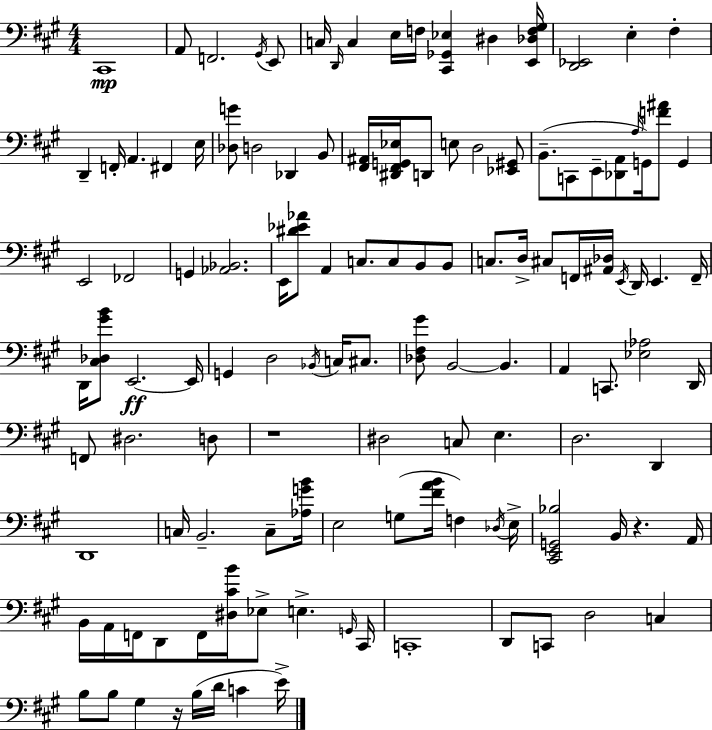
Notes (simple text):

C#2/w A2/e F2/h. {G#2/s} E2/e C3/s {D2/s} C3/q E3/s F3/s [C#2,Gb2,Eb3]/q D#3/q [E2,Db3,F3,G#3]/s [D2,Eb2]/h E3/q F#3/q D2/q F2/s A2/q. F#2/q E3/s [Db3,G4]/e D3/h Db2/q B2/e [F#2,A#2]/s [D#2,F#2,G2,Eb3]/s D2/e E3/e D3/h [Eb2,G#2]/e B2/e. C2/e E2/e [Db2,A2]/e {A3/s} G2/s [F4,A#4]/e G2/q E2/h Fb2/h G2/q [Ab2,Bb2]/h. E2/s [D#4,Eb4,Ab4]/e A2/q C3/e. C3/e B2/e B2/e C3/e. D3/s C#3/e F2/s [A#2,Db3]/s {E2/s} D2/s E2/q. F2/s D2/s [C#3,Db3,G#4,B4]/e E2/h. E2/s G2/q D3/h {Bb2/s} C3/s C#3/e. [Db3,F#3,G#4]/e B2/h B2/q. A2/q C2/e. [Eb3,Ab3]/h D2/s F2/e D#3/h. D3/e R/w D#3/h C3/e E3/q. D3/h. D2/q D2/w C3/s B2/h. C3/e [Ab3,G4,B4]/s E3/h G3/e [F#4,A4,B4]/s F3/q {Db3/s} E3/s [C#2,E2,G2,Bb3]/h B2/s R/q. A2/s B2/s A2/s F2/s D2/e F2/s [D#3,C#4,B4]/s Eb3/e E3/q. {G2/s} C#2/s C2/w D2/e C2/e D3/h C3/q B3/e B3/e G#3/q R/s B3/s D4/s C4/q E4/s